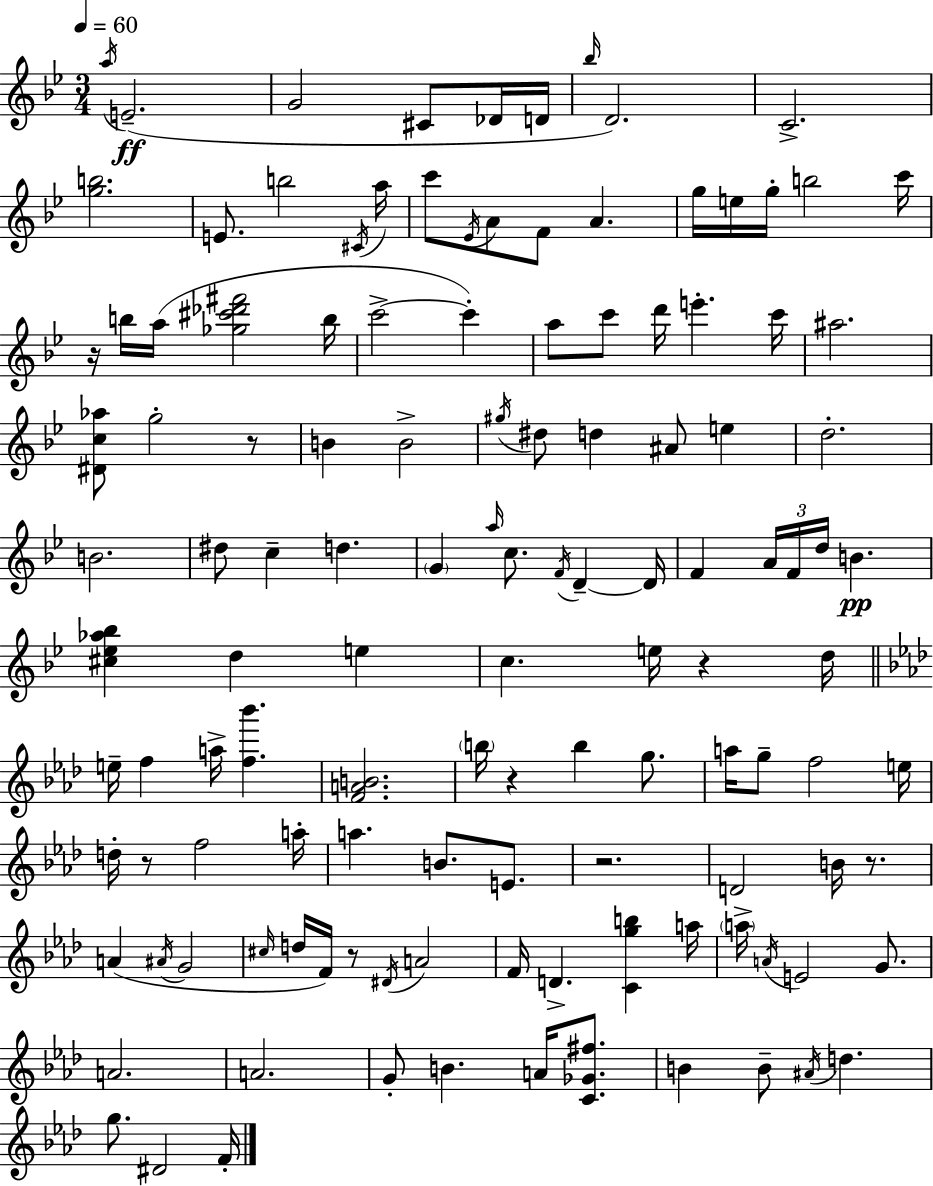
{
  \clef treble
  \numericTimeSignature
  \time 3/4
  \key g \minor
  \tempo 4 = 60
  \acciaccatura { a''16 }\ff e'2.--( | g'2 cis'8 des'16 d'16 | \grace { bes''16 }) d'2. | c'2.-> | \break <g'' b''>2. | e'8. b''2 \acciaccatura { cis'16 } a''16 | c'''8 \acciaccatura { ees'16 } a'8 f'8 a'4. | g''16 e''16 g''16-. b''2 c'''16 | \break r16 b''16 a''16( <ges'' cis''' des''' fis'''>2 b''16 | c'''2->~ c'''4-.) | a''8 c'''8 d'''16 e'''4.-. c'''16 | ais''2. | \break <dis' c'' aes''>8 g''2-. r8 | b'4 b'2-> | \acciaccatura { gis''16 } dis''8 d''4 ais'8 e''4 | d''2.-. | \break b'2. | dis''8 c''4-- d''4. | \parenthesize g'4 \grace { a''16 } c''8. \acciaccatura { f'16 } d'4--~ d'16 | f'4 \tuplet 3/2 { a'16 f'16 d''16 } b'4.\pp | \break <cis'' ees'' aes'' bes''>4 d''4 e''4 | c''4. e''16 r4 d''16 | \bar "||" \break \key aes \major e''16-- f''4 a''16-> <f'' bes'''>4. | <f' a' b'>2. | \parenthesize b''16 r4 b''4 g''8. | a''16 g''8-- f''2 e''16 | \break d''16-. r8 f''2 a''16-. | a''4. b'8. e'8. | r2. | d'2 b'16 r8. | \break a'4( \acciaccatura { ais'16 } g'2 | \grace { cis''16 } d''16 f'16) r8 \acciaccatura { dis'16 } a'2 | f'16 d'4.-> <c' g'' b''>4 a''16 | \parenthesize a''16-> \acciaccatura { a'16 } e'2 g'8. | \break a'2. | a'2. | g'8-. b'4. a'16 <c' ges' fis''>8. | b'4 b'8-- \acciaccatura { ais'16 } d''4. | \break g''8. dis'2 f'16-. | \bar "|."
}